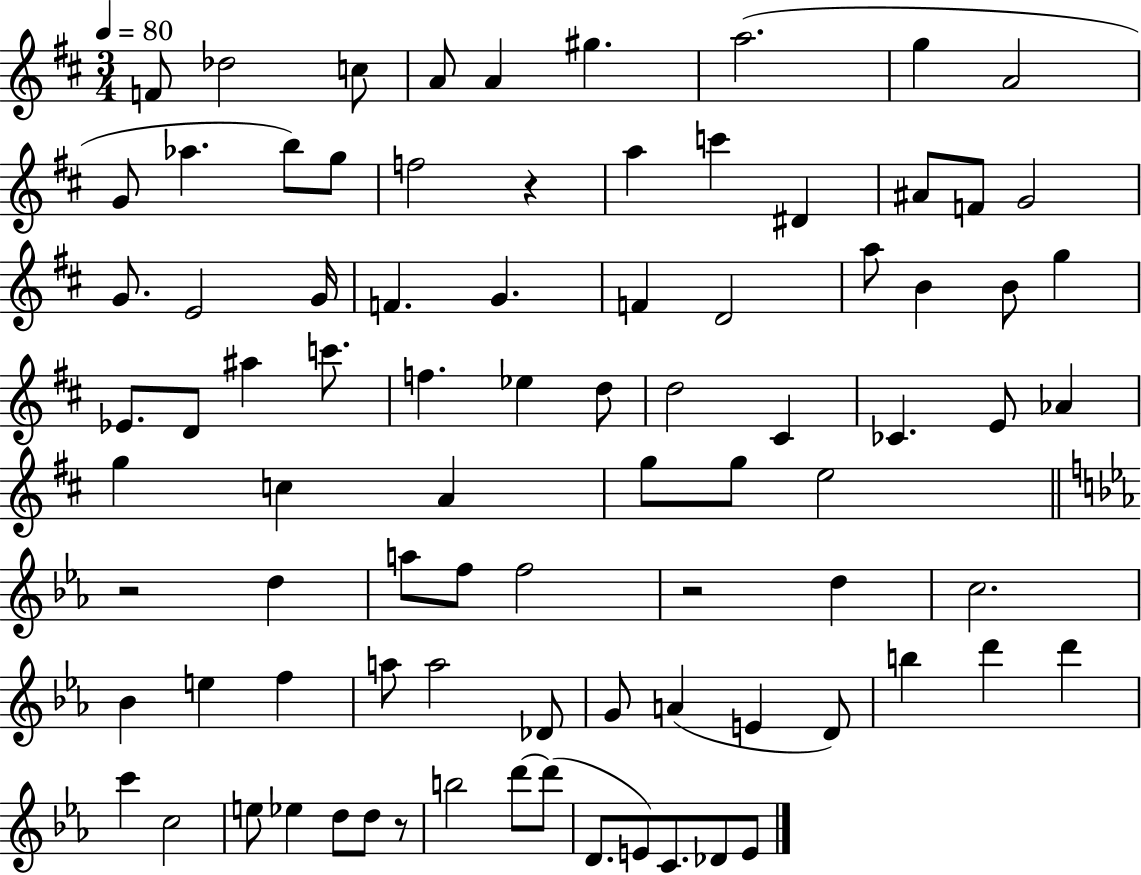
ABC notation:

X:1
T:
M:3/4
L:1/8
Q:1/4=80
K:D
=F _d4 =c | A A2 ^g3 | (a6 | g2 A4 |
G _a3 b) g | =f4 z2 | a2 =c'2 ^D2 | ^A =F G4 |
G3/2 E4 G/2 | =F3 G3 | =F2 D4 | a B2 B g2 |
_E3/2 D ^a2 =c'3/2 | =f3 _e2 d | d4 C2 | _C3 E _A2 |
g2 =c2 A2 | g g e4 ||
K:Cm
z4 d2 | =a f f4 | z4 d2 | c6 |
B2 =e2 f2 | =a =a4 _D | G (=A2 =E2 D) | =b2 d'2 d'2 |
c'2 c4 | =e _e2 d d z | =b4 d'- (d' | D3/2 =E) C3/2 _D =E |]